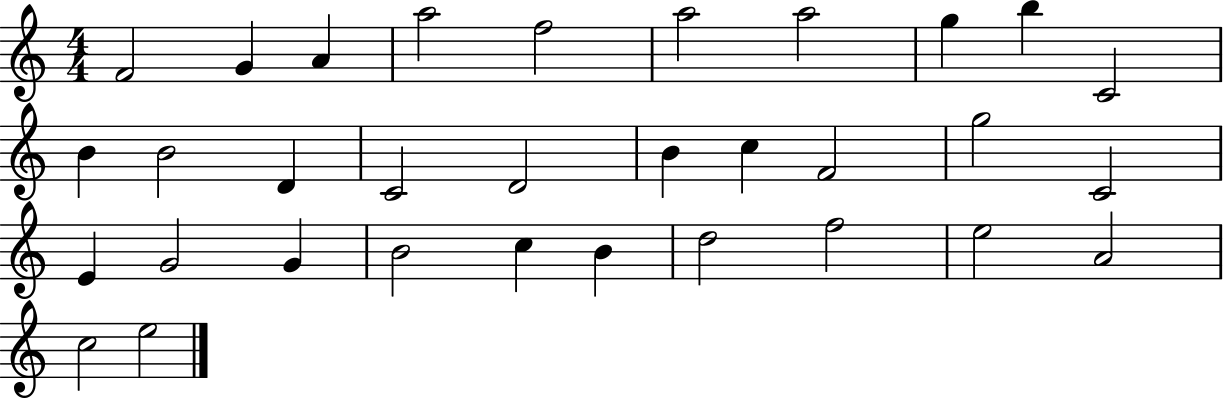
F4/h G4/q A4/q A5/h F5/h A5/h A5/h G5/q B5/q C4/h B4/q B4/h D4/q C4/h D4/h B4/q C5/q F4/h G5/h C4/h E4/q G4/h G4/q B4/h C5/q B4/q D5/h F5/h E5/h A4/h C5/h E5/h